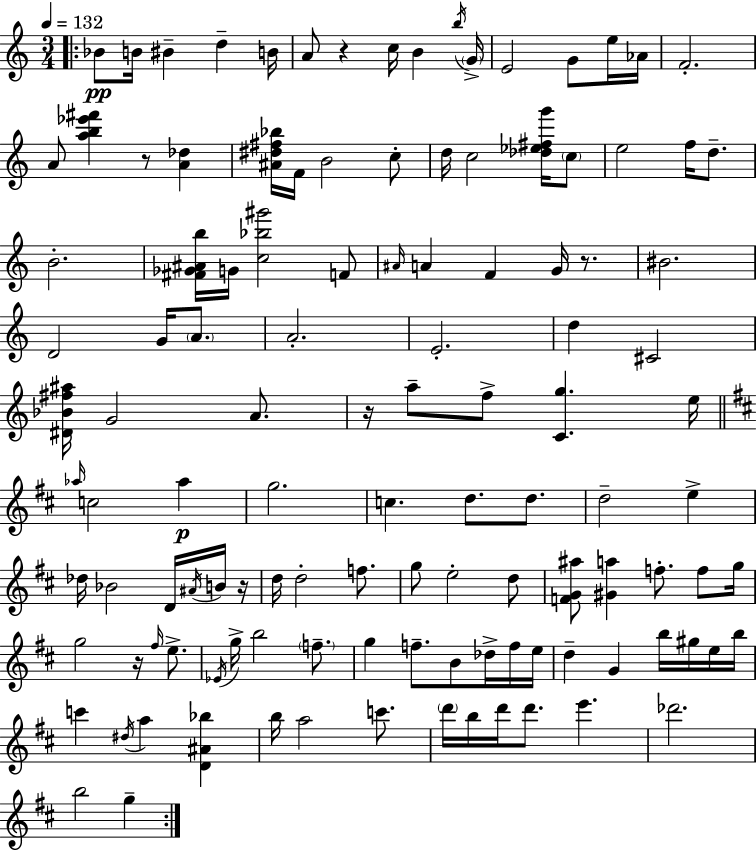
Bb4/e B4/s B#4/q D5/q B4/s A4/e R/q C5/s B4/q {B5/s} G4/s E4/h G4/e E5/s Ab4/s F4/h. A4/e [A5,B5,Eb6,F#6]/q R/e [A4,Db5]/q [A#4,D#5,F#5,Bb5]/s F4/s B4/h C5/e D5/s C5/h [Db5,Eb5,F#5,G6]/s C5/e E5/h F5/s D5/e. B4/h. [F#4,Gb4,A#4,B5]/s G4/s [C5,Bb5,G#6]/h F4/e {A#4/s} A4/q F4/q G4/s R/e. B#4/h. D4/h G4/s A4/e. A4/h. E4/h. D5/q C#4/h [D#4,Bb4,F#5,A#5]/s G4/h A4/e. R/s A5/e F5/e [C4,G5]/q. E5/s {Ab5/s} C5/h Ab5/q G5/h. C5/q. D5/e. D5/e. D5/h E5/q Db5/s Bb4/h D4/s {A#4/s} B4/s R/s D5/s D5/h F5/e. G5/e E5/h D5/e [F4,G4,A#5]/e [G#4,A5]/q F5/e. F5/e G5/s G5/h R/s {F#5/s} E5/e. {Eb4/s} G5/s B5/h F5/e. G5/q F5/e. B4/e Db5/s F5/s E5/s D5/q G4/q B5/s G#5/s E5/s B5/s C6/q {D#5/s} A5/q [D4,A#4,Bb5]/q B5/s A5/h C6/e. D6/s B5/s D6/s D6/e. E6/q. Db6/h. B5/h G5/q